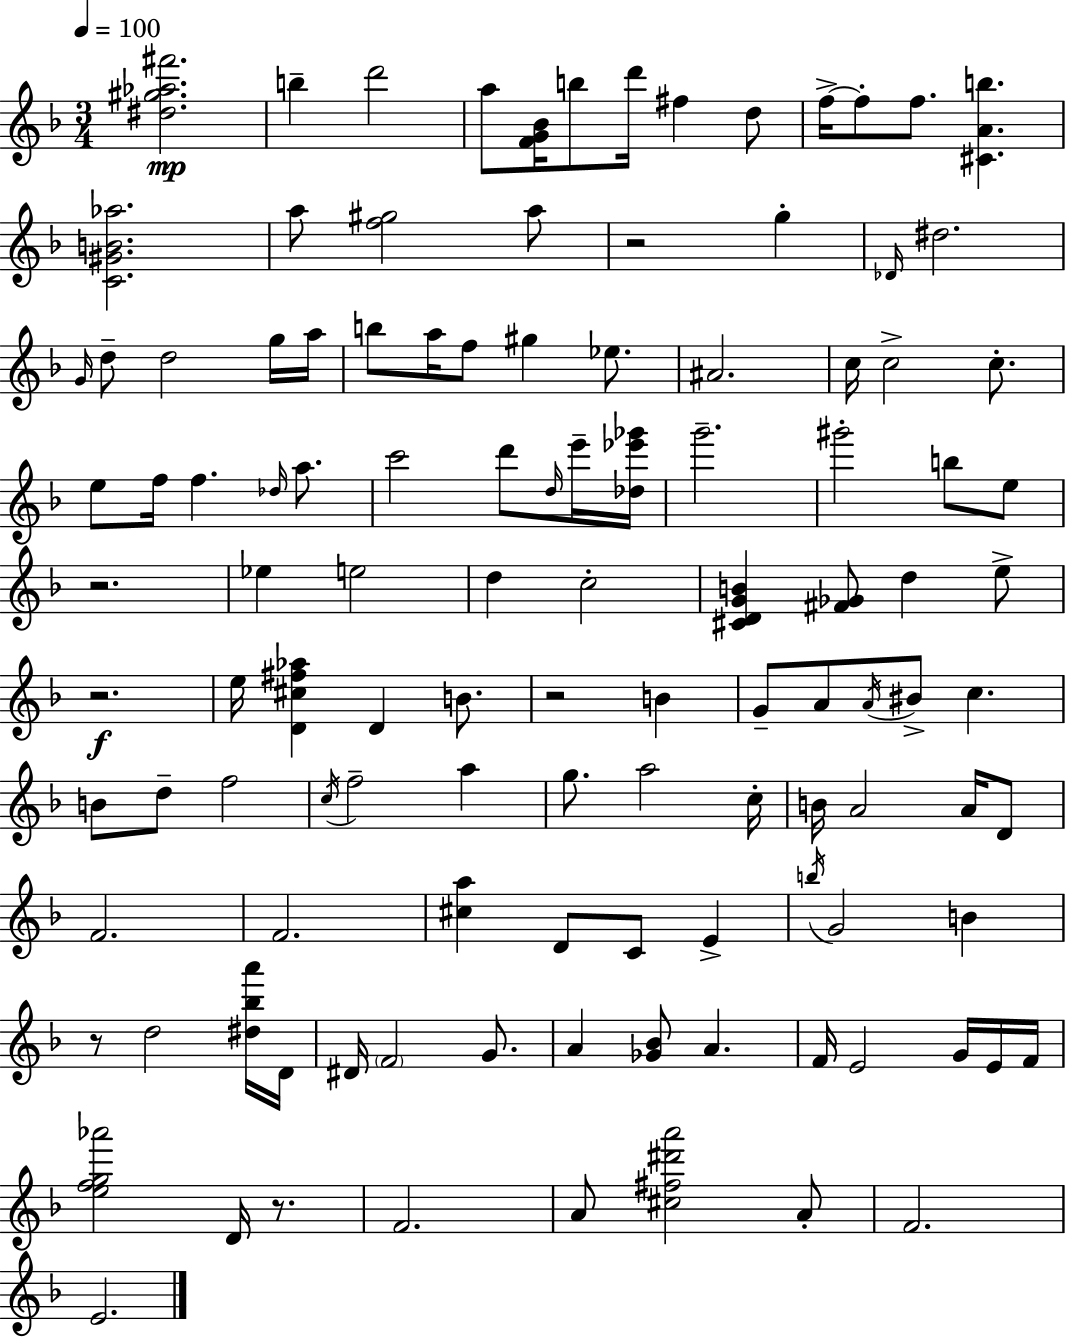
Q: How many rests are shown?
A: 6